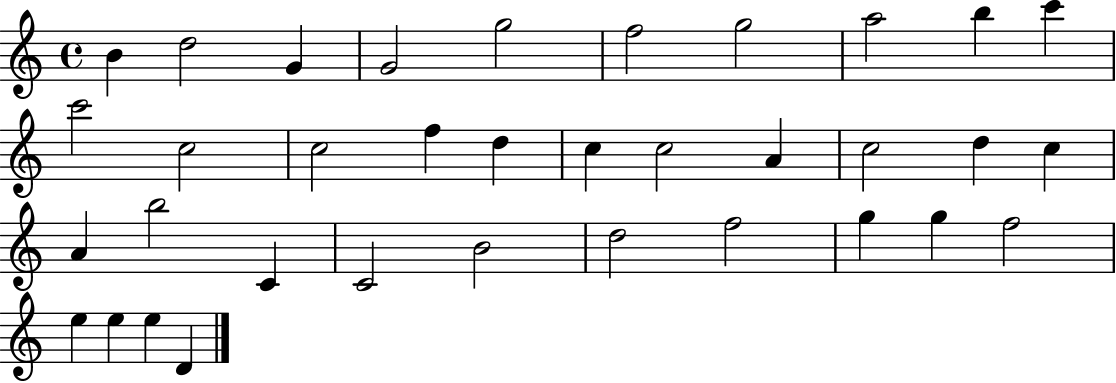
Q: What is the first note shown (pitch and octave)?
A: B4